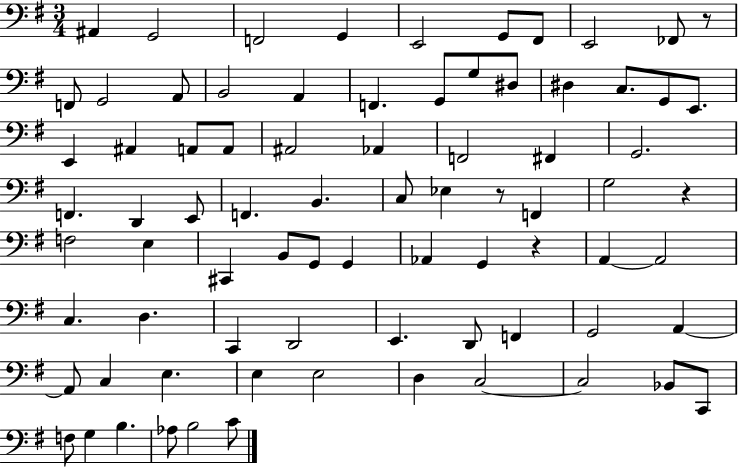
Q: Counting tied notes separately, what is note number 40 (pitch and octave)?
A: G3